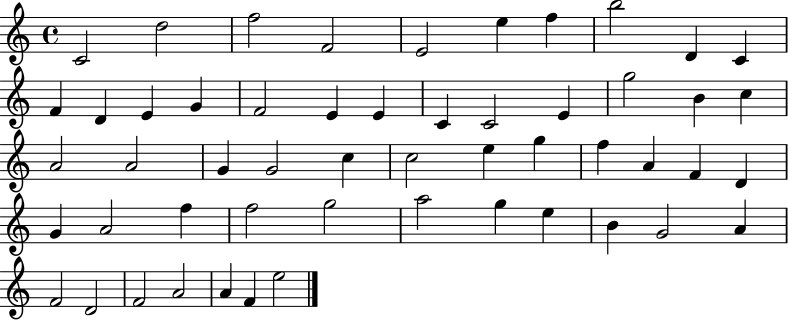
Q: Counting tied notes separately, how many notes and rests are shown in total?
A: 53